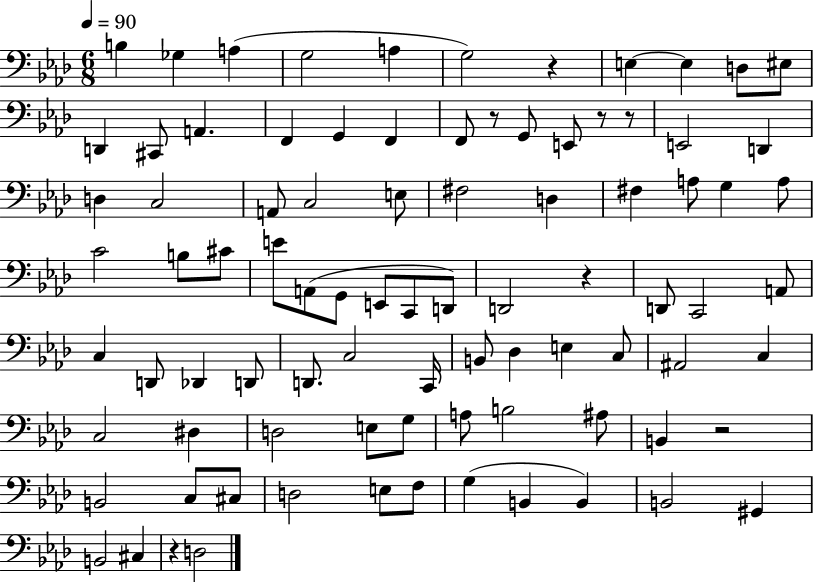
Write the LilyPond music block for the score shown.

{
  \clef bass
  \numericTimeSignature
  \time 6/8
  \key aes \major
  \tempo 4 = 90
  b4 ges4 a4( | g2 a4 | g2) r4 | e4~ e4 d8 eis8 | \break d,4 cis,8 a,4. | f,4 g,4 f,4 | f,8 r8 g,8 e,8 r8 r8 | e,2 d,4 | \break d4 c2 | a,8 c2 e8 | fis2 d4 | fis4 a8 g4 a8 | \break c'2 b8 cis'8 | e'8 a,8( g,8 e,8 c,8 d,8) | d,2 r4 | d,8 c,2 a,8 | \break c4 d,8 des,4 d,8 | d,8. c2 c,16 | b,8 des4 e4 c8 | ais,2 c4 | \break c2 dis4 | d2 e8 g8 | a8 b2 ais8 | b,4 r2 | \break b,2 c8 cis8 | d2 e8 f8 | g4( b,4 b,4) | b,2 gis,4 | \break b,2 cis4 | r4 d2 | \bar "|."
}